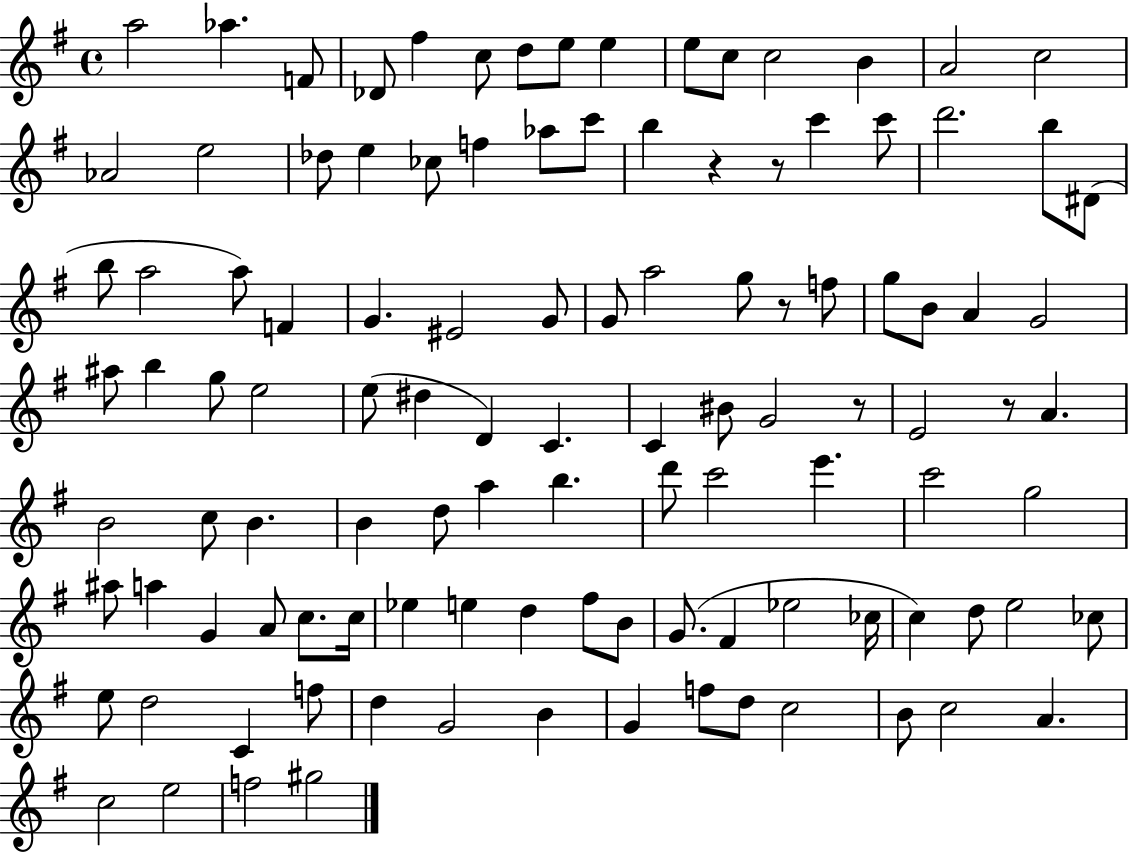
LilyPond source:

{
  \clef treble
  \time 4/4
  \defaultTimeSignature
  \key g \major
  a''2 aes''4. f'8 | des'8 fis''4 c''8 d''8 e''8 e''4 | e''8 c''8 c''2 b'4 | a'2 c''2 | \break aes'2 e''2 | des''8 e''4 ces''8 f''4 aes''8 c'''8 | b''4 r4 r8 c'''4 c'''8 | d'''2. b''8 dis'8( | \break b''8 a''2 a''8) f'4 | g'4. eis'2 g'8 | g'8 a''2 g''8 r8 f''8 | g''8 b'8 a'4 g'2 | \break ais''8 b''4 g''8 e''2 | e''8( dis''4 d'4) c'4. | c'4 bis'8 g'2 r8 | e'2 r8 a'4. | \break b'2 c''8 b'4. | b'4 d''8 a''4 b''4. | d'''8 c'''2 e'''4. | c'''2 g''2 | \break ais''8 a''4 g'4 a'8 c''8. c''16 | ees''4 e''4 d''4 fis''8 b'8 | g'8.( fis'4 ees''2 ces''16 | c''4) d''8 e''2 ces''8 | \break e''8 d''2 c'4 f''8 | d''4 g'2 b'4 | g'4 f''8 d''8 c''2 | b'8 c''2 a'4. | \break c''2 e''2 | f''2 gis''2 | \bar "|."
}